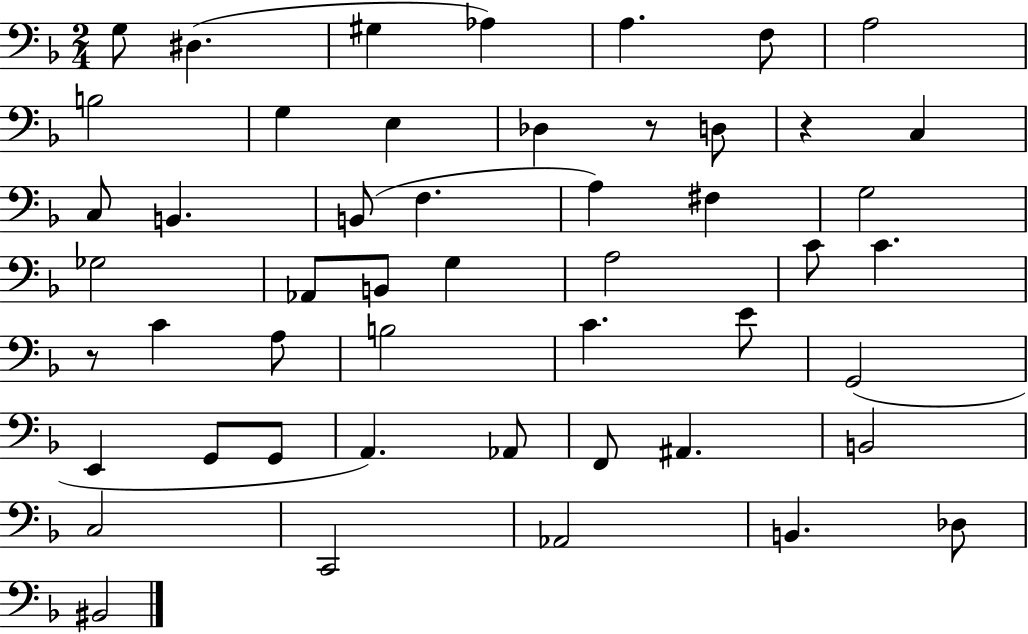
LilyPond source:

{
  \clef bass
  \numericTimeSignature
  \time 2/4
  \key f \major
  g8 dis4.( | gis4 aes4) | a4. f8 | a2 | \break b2 | g4 e4 | des4 r8 d8 | r4 c4 | \break c8 b,4. | b,8( f4. | a4) fis4 | g2 | \break ges2 | aes,8 b,8 g4 | a2 | c'8 c'4. | \break r8 c'4 a8 | b2 | c'4. e'8 | g,2( | \break e,4 g,8 g,8 | a,4.) aes,8 | f,8 ais,4. | b,2 | \break c2 | c,2 | aes,2 | b,4. des8 | \break bis,2 | \bar "|."
}